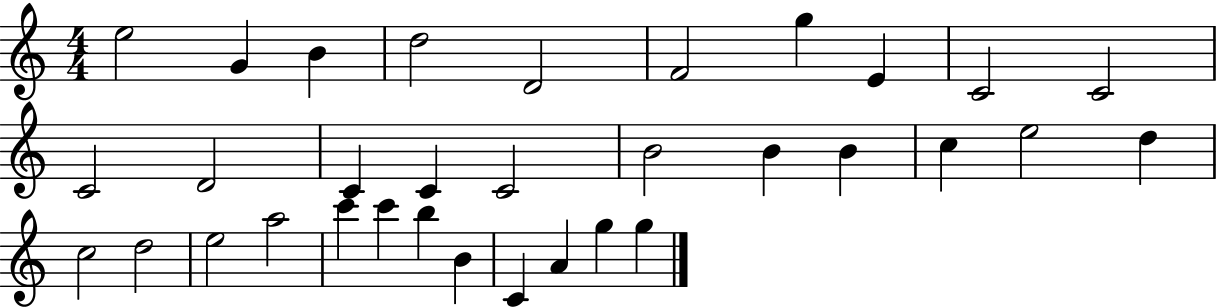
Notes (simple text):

E5/h G4/q B4/q D5/h D4/h F4/h G5/q E4/q C4/h C4/h C4/h D4/h C4/q C4/q C4/h B4/h B4/q B4/q C5/q E5/h D5/q C5/h D5/h E5/h A5/h C6/q C6/q B5/q B4/q C4/q A4/q G5/q G5/q